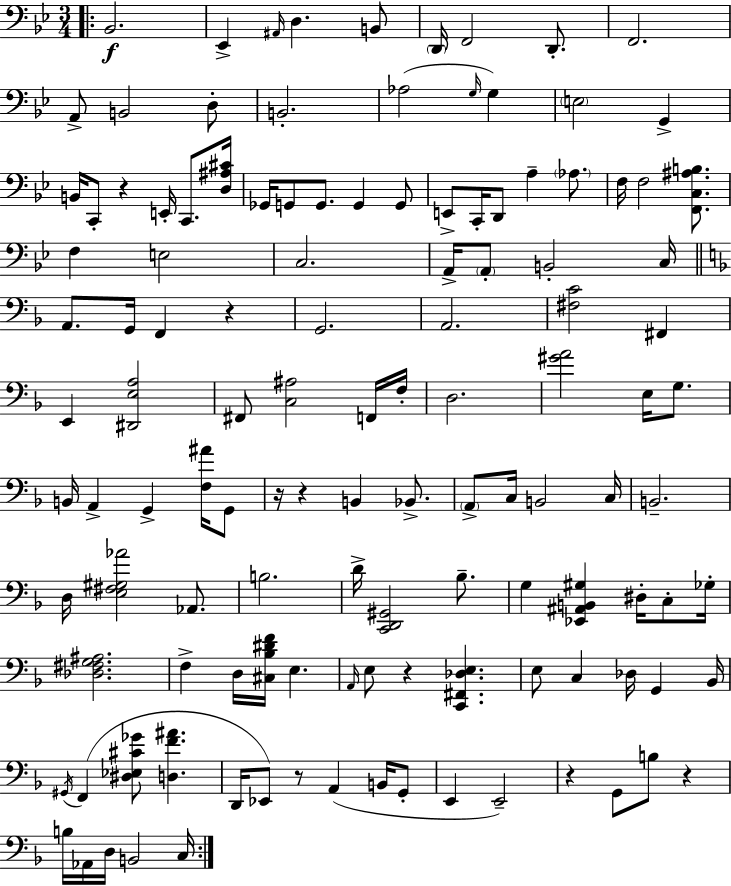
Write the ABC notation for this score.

X:1
T:
M:3/4
L:1/8
K:Gm clef=bass
|: !f!B,,6 | !accent!E,,2 {^A,,/2} D,3 =B,, | D,,/2 F,,4 .D,,3/2 | F,,6 |
!accent!A,, =B,,4 .D, | .=B,,6 | (_A,4 {G,/2} G,2) | =E,4 !accent!G,,2 |
=B,,/2 .C,, z2 .=E,,/2 C,,3/2 [D,^A,^C]/2 | _G,,/2 =G,, =G,,3/2 =G,,2 =G,, | !accent!=E,, .C,,/2 D,, !tenuto!A,2 _A,3/2 | F,/2 F,4 [F,,C,^A,=B,]3/2 |
F,2 =E,4 | C,6 | !accent!A,,/2 .A,, .=B,,4 C,/2 ||
K:F clef=bass
A,,3/2 G,,/2 F,,2 z2 | G,,6 | A,,6 | [^F,C]4 ^F,,2 |
E,,2 [^D,,E,A,]4 | ^F,, [C,^A,]4 =F,,/2 .=F,/2 | D,6 | [^GA]4 E,/2 =G,3/2 |
=B,,/2 !accent!A,,2 !accent!G,,2 [F,^A]/2 G,, | z/2 z2 =B,,2 !accent!_B,,3/2 | !accent!A,, C,/2 =B,,4 C,/2 | !tenuto!=B,,6 |
D,/2 [E,^F,^G,_A]4 _A,,3/2 | =B,6 | !accent!D/2 [C,,D,,^G,,]4 !tenuto!B,3/2 | G,2 [_E,,^A,,=B,,^G,]2 .^D,/2 .C, ._G,/2 |
[_D,^F,G,^A,]6 | !accent!F,2 D,/2 [^C,B,^DF]/2 E,3 | {A,,/2} E, z2 [C,,^F,,_D,E,]3 | E, C,2 _D,/2 G,,2 B,,/2 |
{/^G,,/2} (F,,2 [^D,_E,^C_G] [=D,F^A]3 | D,,/2 _E,,) z (A,,2 =B,,/2 .G,, | E,,2 !tenuto!E,,4) | z2 G,, =B, z2 |
=B,/2 _A,,/2 D,/2 =B,,4 C,/2 :|